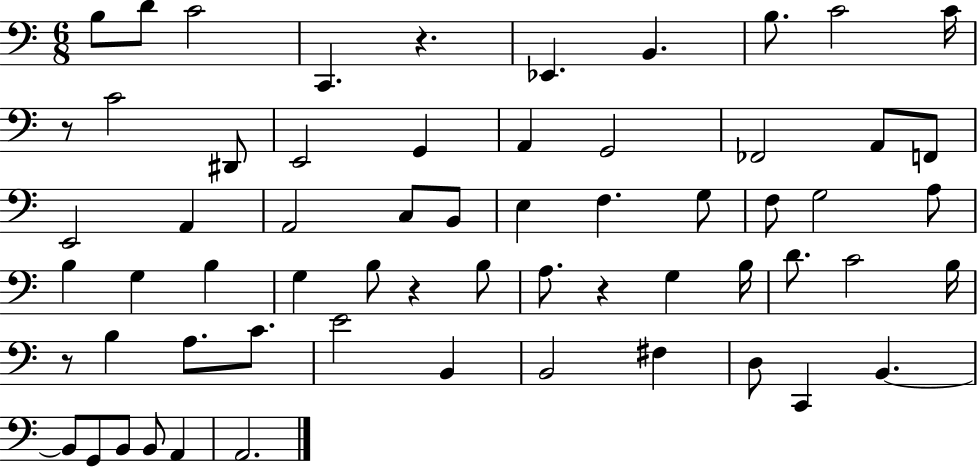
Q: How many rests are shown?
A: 5